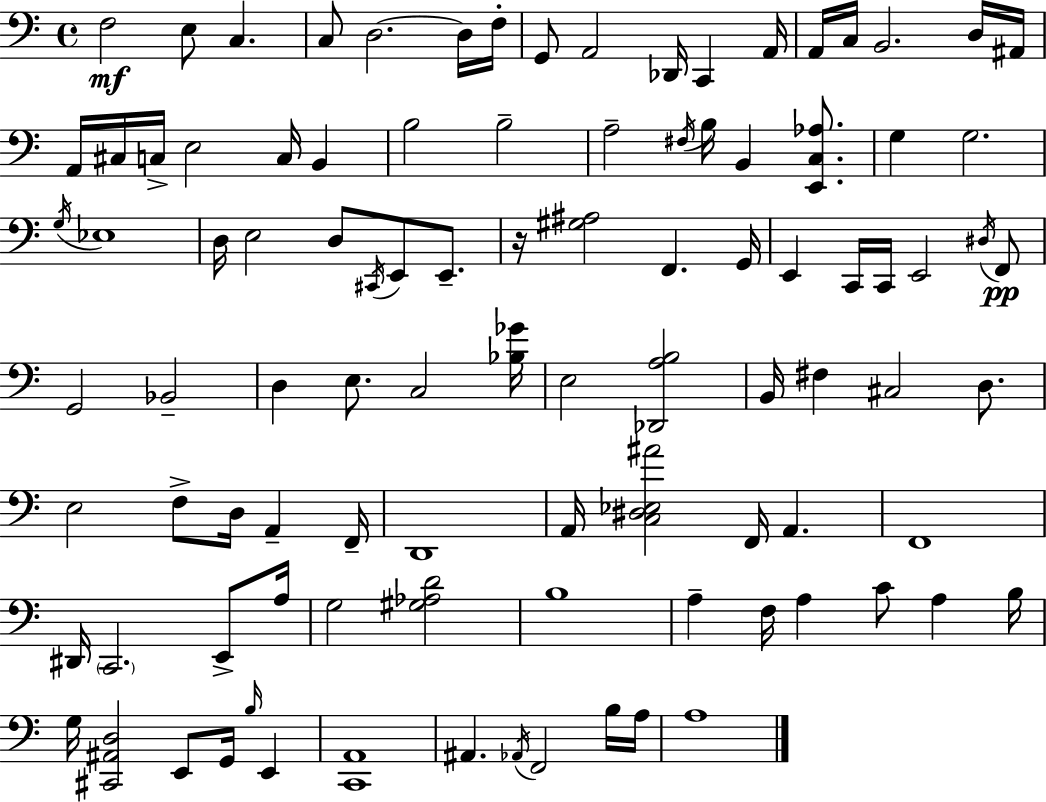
{
  \clef bass
  \time 4/4
  \defaultTimeSignature
  \key a \minor
  f2\mf e8 c4. | c8 d2.~ d16 f16-. | g,8 a,2 des,16 c,4 a,16 | a,16 c16 b,2. d16 ais,16 | \break a,16 cis16 c16-> e2 c16 b,4 | b2 b2-- | a2-- \acciaccatura { fis16 } b16 b,4 <e, c aes>8. | g4 g2. | \break \acciaccatura { g16 } ees1 | d16 e2 d8 \acciaccatura { cis,16 } e,8 e,8.-- | r16 <gis ais>2 f,4. g,16 | e,4 c,16 c,16 e,2 \acciaccatura { dis16 } f,8\pp | \break g,2 bes,2-- | d4 e8. c2 <bes ges'>16 | e2 <des, a b>2 | b,16 fis4 cis2 d8. | \break e2 f8-> d16 a,4-- f,16-- | d,1 | a,16 <c dis ees ais'>2 f,16 a,4. | f,1 | \break dis,16 \parenthesize c,2. e,8-> a16 | g2 <gis aes d'>2 | b1 | a4-- f16 a4 c'8 a4 b16 | \break g16 <cis, ais, d>2 e,8 g,16 \grace { b16 } e,4 | <c, a,>1 | ais,4. \acciaccatura { aes,16 } f,2 b16 a16 | a1 | \break \bar "|."
}